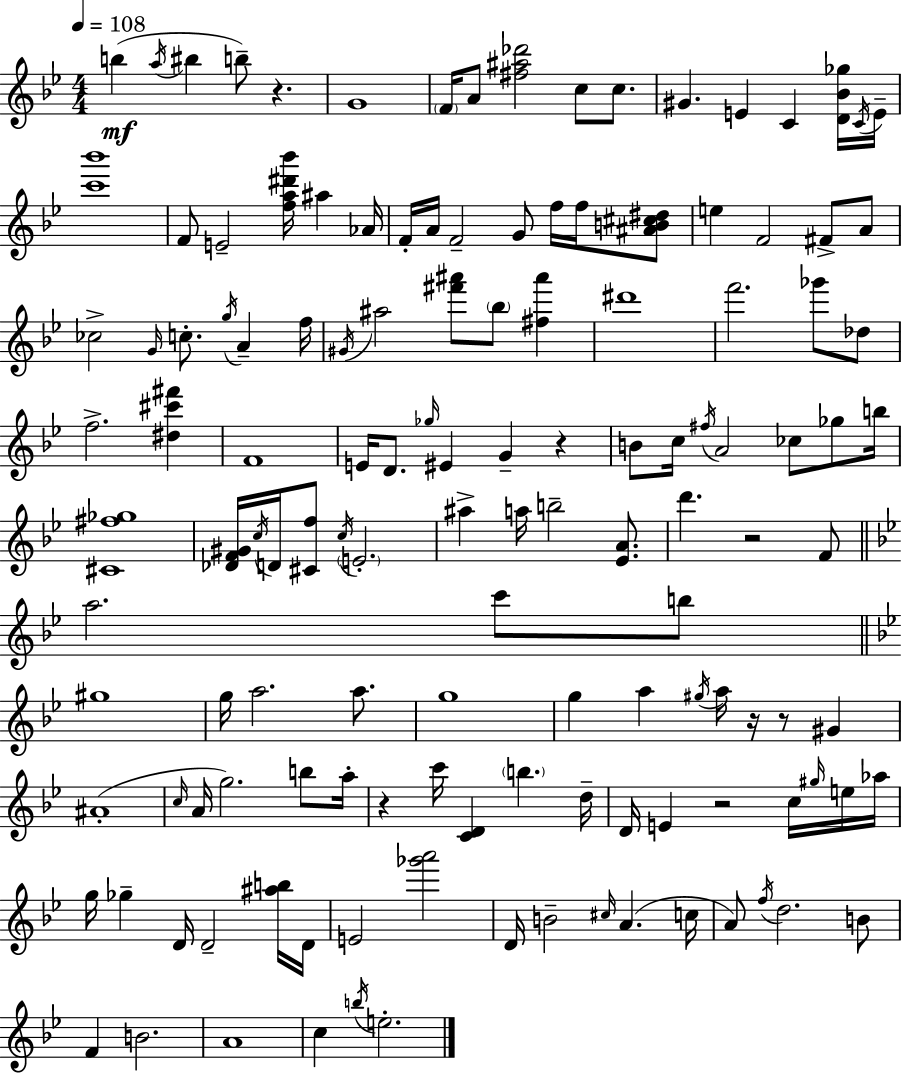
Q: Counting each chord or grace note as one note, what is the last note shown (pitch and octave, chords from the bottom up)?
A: E5